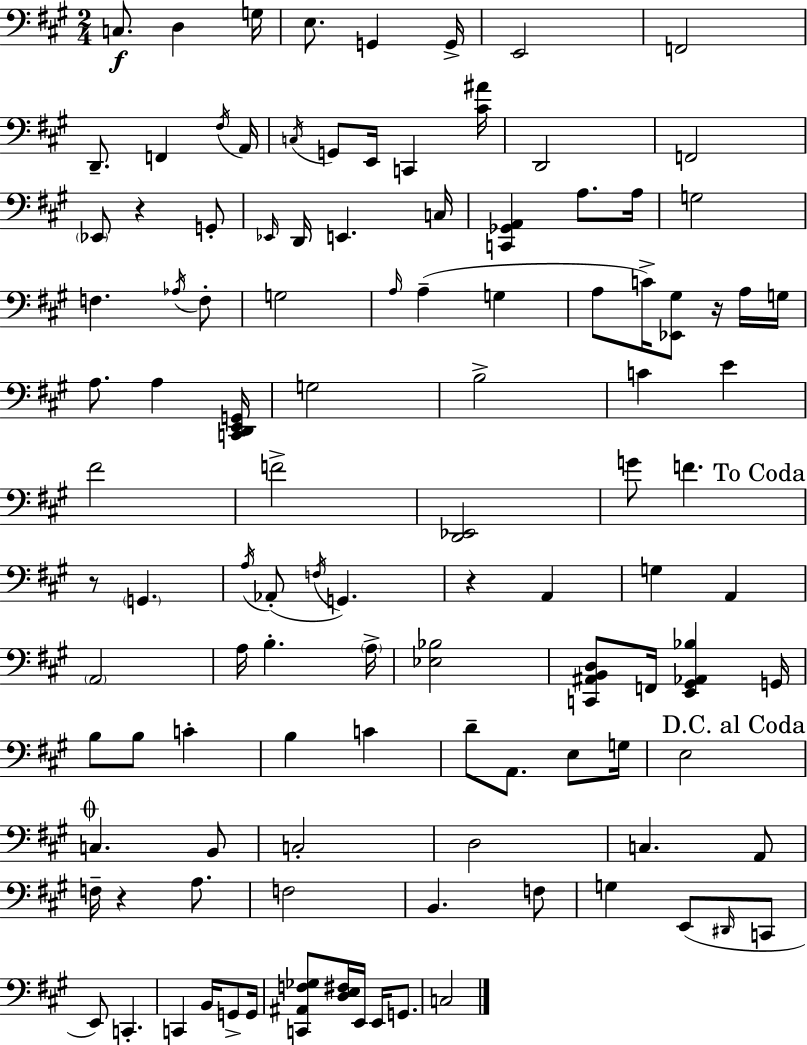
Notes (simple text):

C3/e. D3/q G3/s E3/e. G2/q G2/s E2/h F2/h D2/e. F2/q {F#3/s} A2/s {C3/s} G2/e E2/s C2/q [C#4,A#4]/s D2/h F2/h Eb2/e R/q G2/e {Eb2/s} D2/s E2/q. C3/s [C2,Gb2,A2]/q A3/e. A3/s G3/h F3/q. {Ab3/s} F3/e G3/h {A3/s} A3/q G3/q A3/e C4/s [Eb2,G#3]/e R/s A3/s G3/s A3/e. A3/q [C2,D2,E2,G2]/s G3/h B3/h C4/q E4/q F#4/h F4/h [D2,Eb2]/h G4/e F4/q. R/e G2/q. {A3/s} Ab2/e {F3/s} G2/q. R/q A2/q G3/q A2/q A2/h A3/s B3/q. A3/s [Eb3,Bb3]/h [C2,A#2,B2,D3]/e F2/s [E2,G#2,Ab2,Bb3]/q G2/s B3/e B3/e C4/q B3/q C4/q D4/e A2/e. E3/e G3/s E3/h C3/q. B2/e C3/h D3/h C3/q. A2/e F3/s R/q A3/e. F3/h B2/q. F3/e G3/q E2/e {D#2/s} C2/e E2/e C2/q. C2/q B2/s G2/e G2/s [C2,A#2,F3,Gb3]/e [D3,E3,F#3]/s E2/s E2/s G2/e. C3/h